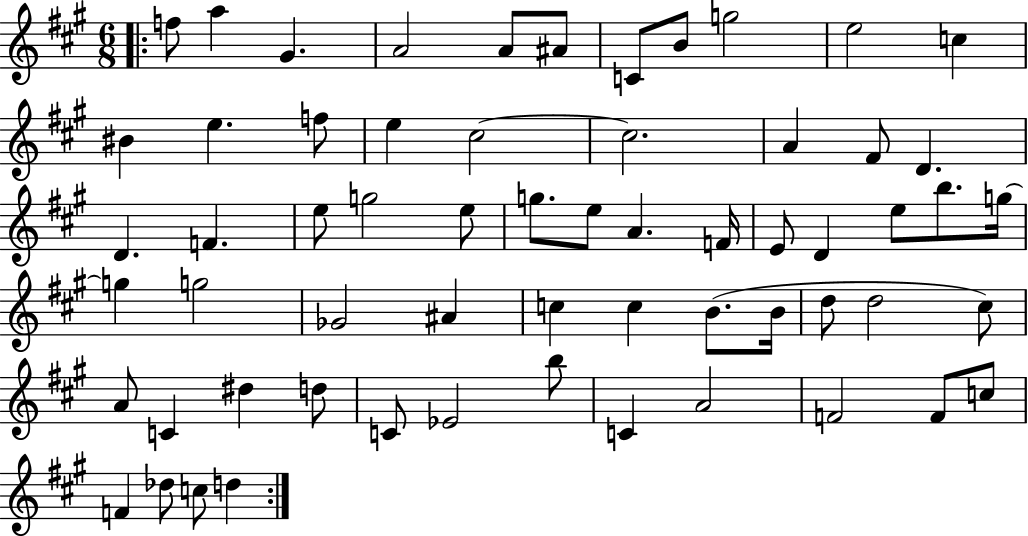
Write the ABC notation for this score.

X:1
T:
M:6/8
L:1/8
K:A
|: =f a2 G3 | A4 A ^A | =C B =g4 | e4 =c2 |
^B2 e3 =f | e2 c4- | c6 | A2 F D3 |
D3 =F3 | e =g4 e | =g3/2 e A3 =F/2 | E D2 e b3/2 =g/2- |
=g2 =g4 | _G4 ^A2 | =c2 =c2 (B3/2 B/2 | d d4 c) |
A =C2 ^d2 =d | =C _E4 b | =C2 A4 | =F4 =F =c |
=F2 _d =c =d2 :|